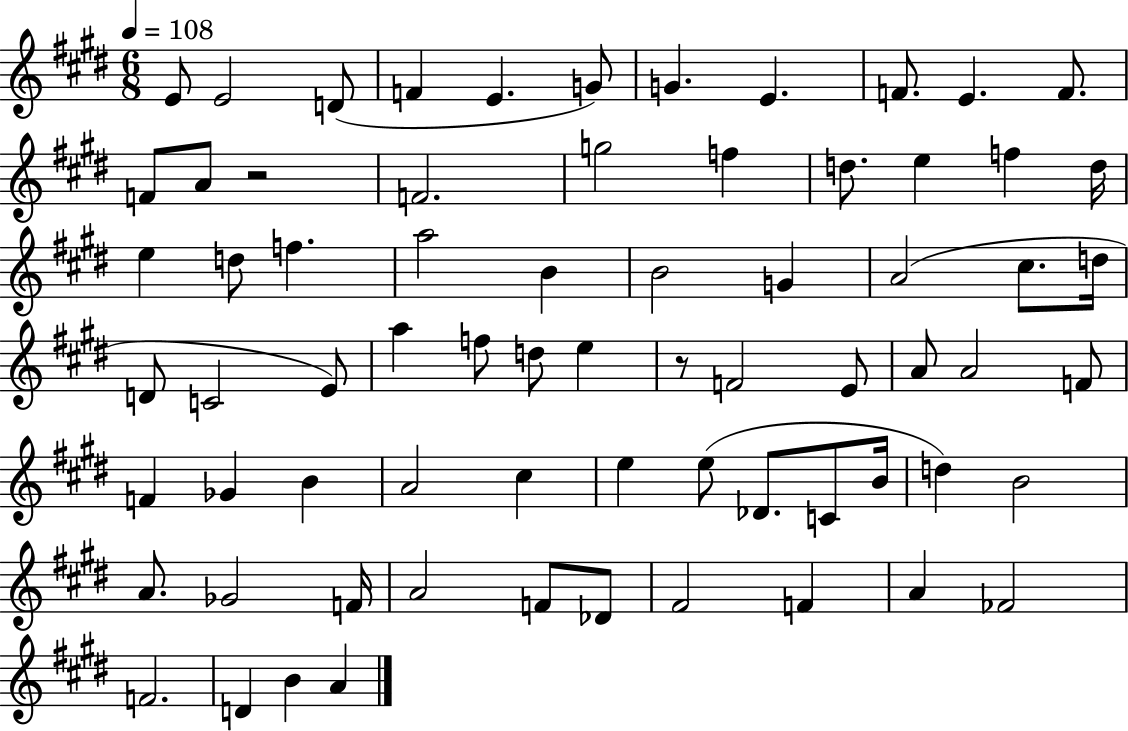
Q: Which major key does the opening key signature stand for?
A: E major